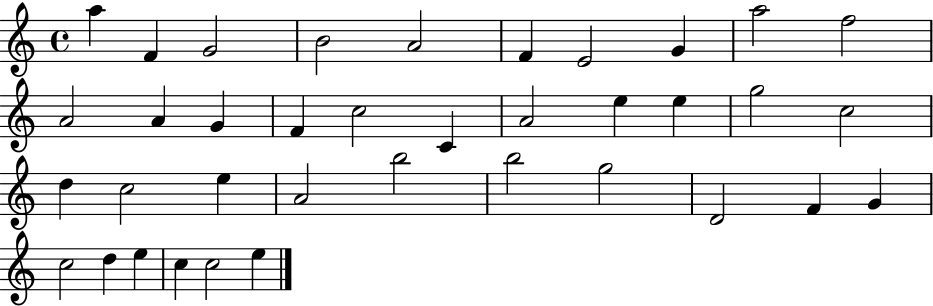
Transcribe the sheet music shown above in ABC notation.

X:1
T:
M:C
L:1/8
K:C
a2 F2 G4 | B4 A4 | F2 E4 G2 | a4 f4 |
A4 A2 G2 | F2 c4 C2 | A4 e2 e2 | g4 c4 |
d2 c4 e2 | A4 b4 | b4 g4 | D4 F2 G2 |
c4 d2 e2 | c2 c4 e2 |]